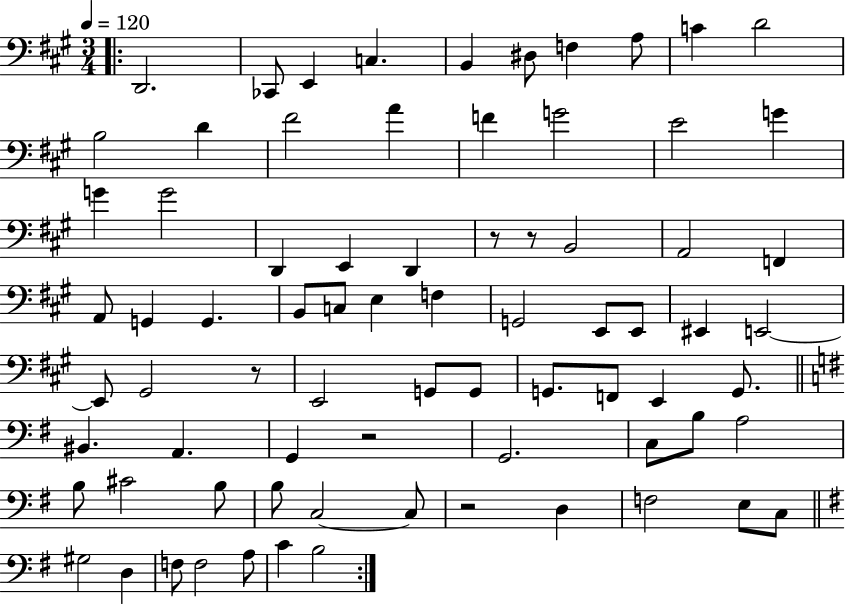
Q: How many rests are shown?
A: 5